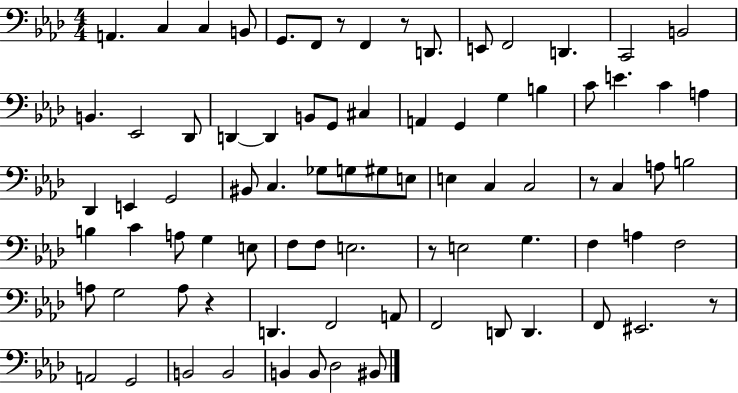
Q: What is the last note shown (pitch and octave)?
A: B#2